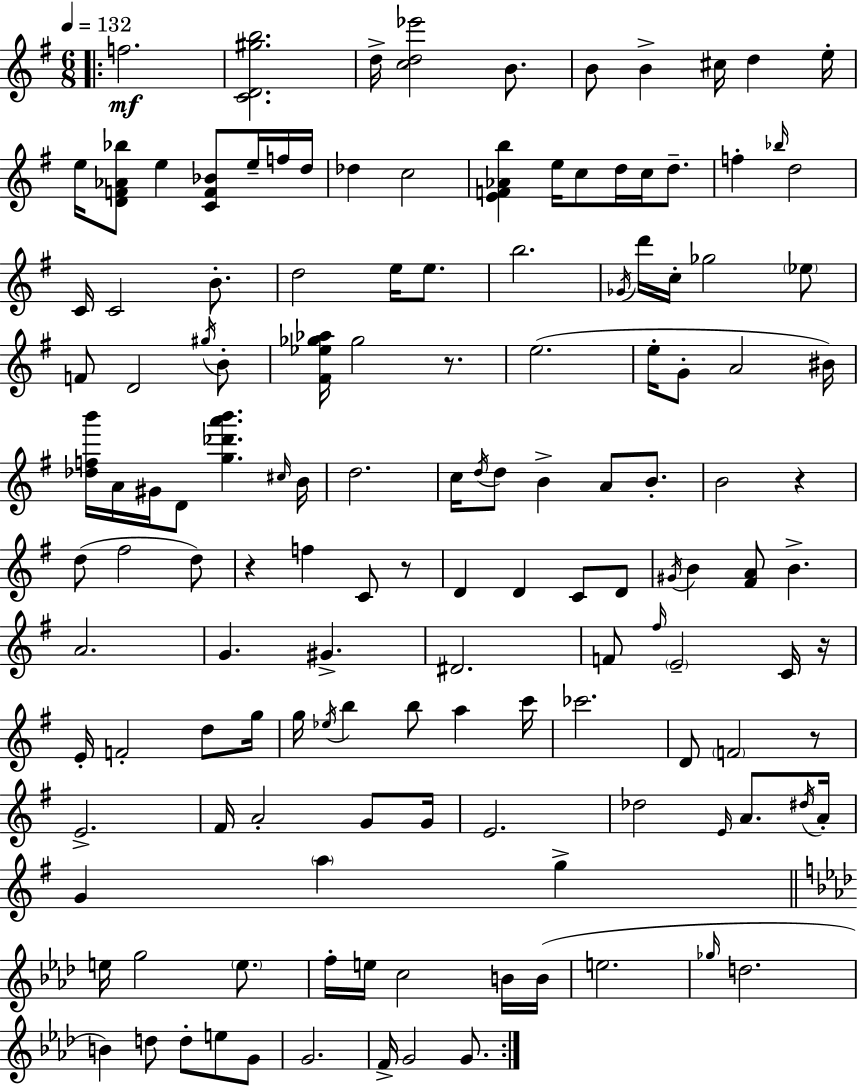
{
  \clef treble
  \numericTimeSignature
  \time 6/8
  \key e \minor
  \tempo 4 = 132
  \repeat volta 2 { \bar ".|:" f''2.\mf | <c' d' gis'' b''>2. | d''16-> <c'' d'' ees'''>2 b'8. | b'8 b'4-> cis''16 d''4 e''16-. | \break e''16 <d' f' aes' bes''>8 e''4 <c' f' bes'>8 e''16-- f''16 d''16 | des''4 c''2 | <e' f' aes' b''>4 e''16 c''8 d''16 c''16 d''8.-- | f''4-. \grace { bes''16 } d''2 | \break c'16 c'2 b'8.-. | d''2 e''16 e''8. | b''2. | \acciaccatura { ges'16 } d'''16 c''16-. ges''2 \parenthesize ees''8 | \break f'8 d'2 \acciaccatura { gis''16 } b'8-. | <fis' ees'' ges'' aes''>16 ges''2 r8. | e''2.( | e''16-. g'8-. a'2 bis'16) | \break <des'' f'' b'''>16 a'16 gis'16 d'8 <g'' des''' a''' b'''>4. \grace { cis''16 } b'16 | d''2. | c''16 \acciaccatura { d''16 } d''8 b'4-> a'8 b'8.-. | b'2 r4 | \break d''8( fis''2 d''8) | r4 f''4 c'8 r8 | d'4 d'4 c'8 d'8 | \acciaccatura { gis'16 } b'4 <fis' a'>8 b'4.-> | \break a'2. | g'4. gis'4.-> | dis'2. | f'8 \grace { fis''16 } \parenthesize e'2-- c'16 r16 | \break e'16-. f'2-. d''8 g''16 | g''16 \acciaccatura { ees''16 } b''4 b''8 a''4 c'''16 | ces'''2. | d'8 \parenthesize f'2 r8 | \break e'2.-> | fis'16 a'2-. g'8 g'16 | e'2. | des''2 \grace { e'16 } a'8. \acciaccatura { dis''16 } a'16-. | \break g'4 \parenthesize a''4 g''4-> | \bar "||" \break \key f \minor e''16 g''2 \parenthesize e''8. | f''16-. e''16 c''2 b'16 b'16( | e''2. | \grace { ges''16 } d''2. | \break b'4) d''8 d''8-. e''8 g'8 | g'2. | f'16-> g'2 g'8. | }
}